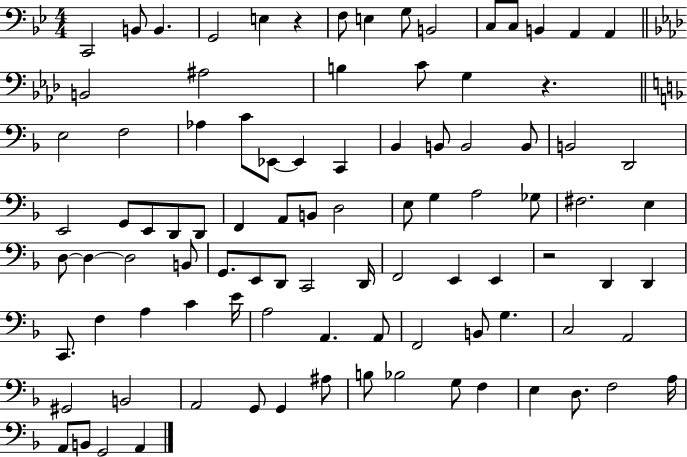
{
  \clef bass
  \numericTimeSignature
  \time 4/4
  \key bes \major
  c,2 b,8 b,4. | g,2 e4 r4 | f8 e4 g8 b,2 | c8 c8 b,4 a,4 a,4 | \break \bar "||" \break \key f \minor b,2 ais2 | b4 c'8 g4 r4. | \bar "||" \break \key d \minor e2 f2 | aes4 c'8 ees,8~ ees,4 c,4 | bes,4 b,8 b,2 b,8 | b,2 d,2 | \break e,2 g,8 e,8 d,8 d,8 | f,4 a,8 b,8 d2 | e8 g4 a2 ges8 | fis2. e4 | \break d8~ d4~ d2 b,8 | g,8. e,8 d,8 c,2 d,16 | f,2 e,4 e,4 | r2 d,4 d,4 | \break c,8. f4 a4 c'4 e'16 | a2 a,4. a,8 | f,2 b,8 g4. | c2 a,2 | \break gis,2 b,2 | a,2 g,8 g,4 ais8 | b8 bes2 g8 f4 | e4 d8. f2 a16 | \break a,8 b,8 g,2 a,4 | \bar "|."
}